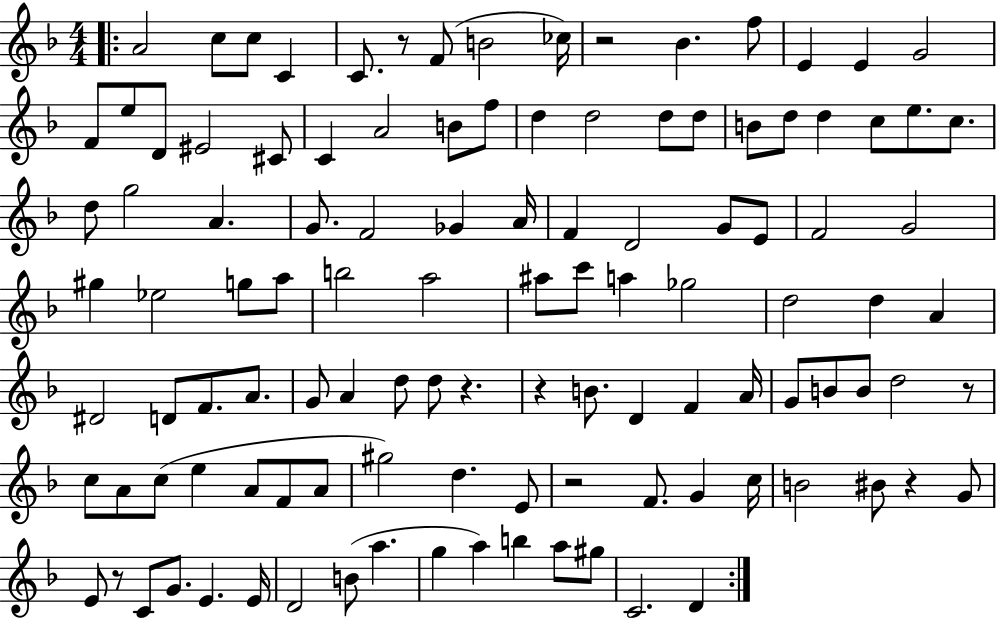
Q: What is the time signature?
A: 4/4